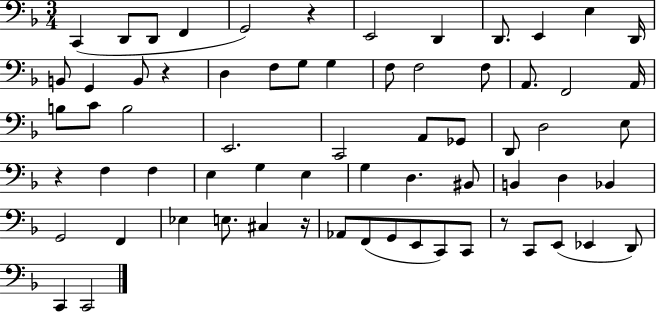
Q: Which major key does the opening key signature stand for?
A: F major